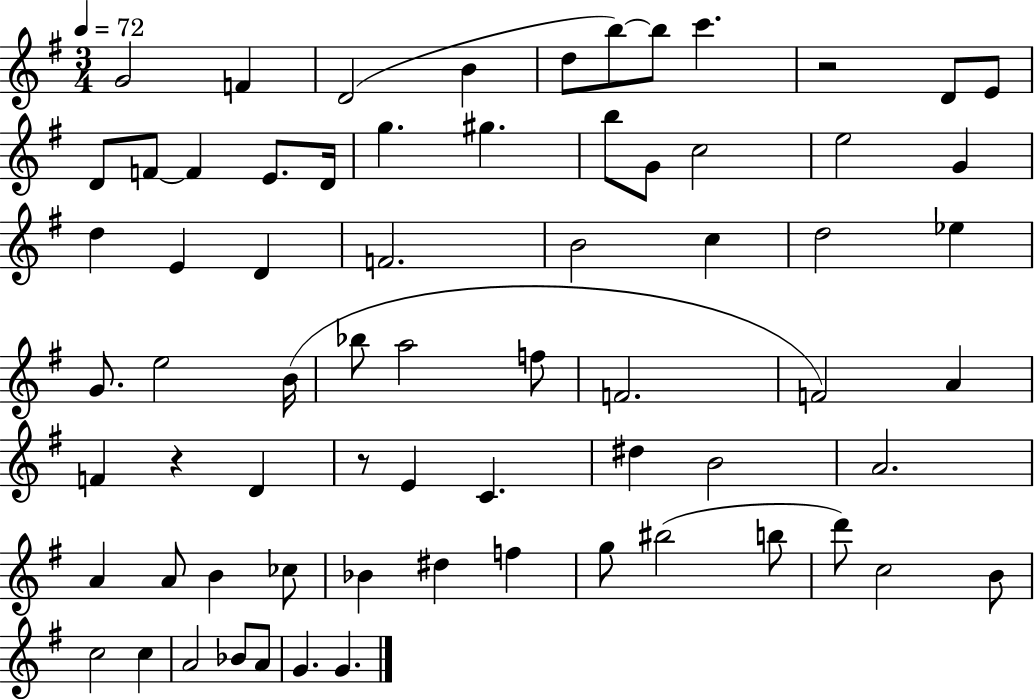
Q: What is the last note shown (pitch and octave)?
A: G4